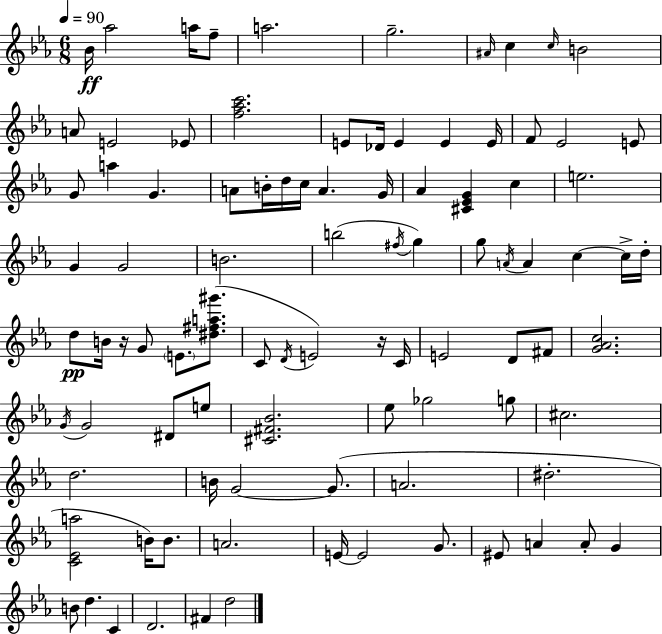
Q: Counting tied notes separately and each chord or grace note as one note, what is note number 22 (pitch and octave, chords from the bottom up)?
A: E4